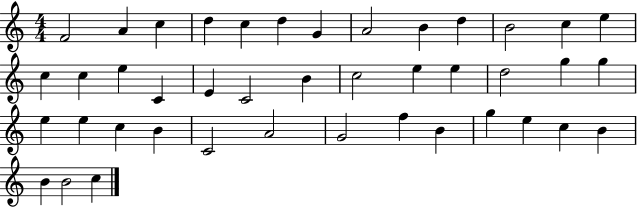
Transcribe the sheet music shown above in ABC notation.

X:1
T:
M:4/4
L:1/8
K:C
F4 A2 c2 | d2 c2 d2 G2 | A4 B2 d2 | B4 c2 e2 |
c2 c2 e2 C2 | E2 C4 B2 | c4 e2 e2 | d4 g2 g2 |
e2 e2 c2 B2 | C4 A4 | G4 f2 B2 | g2 e2 c2 B2 |
B2 B4 c2 |]